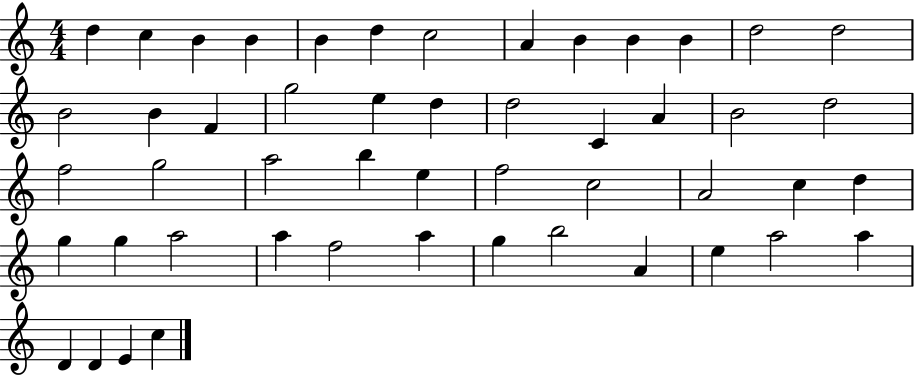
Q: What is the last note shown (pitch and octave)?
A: C5